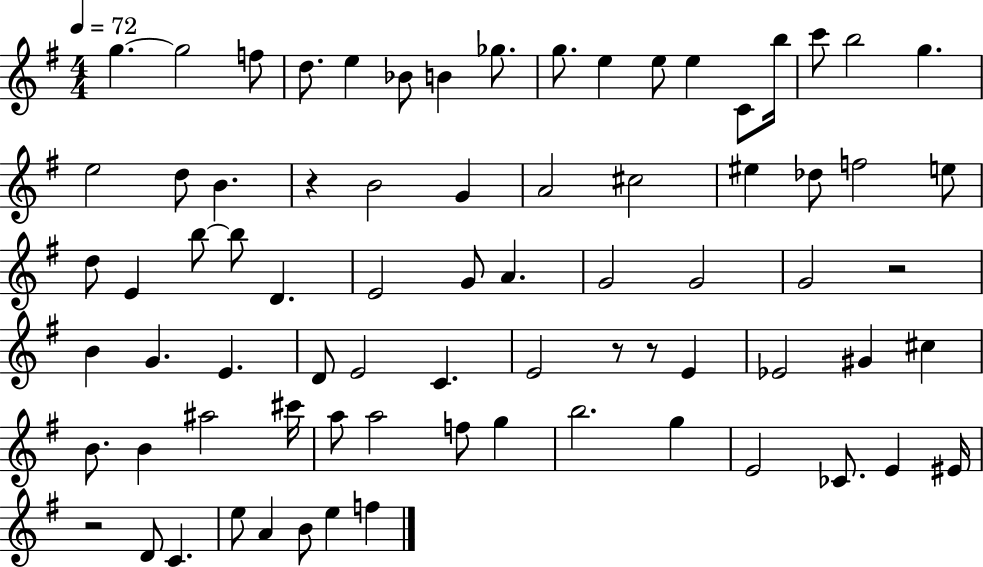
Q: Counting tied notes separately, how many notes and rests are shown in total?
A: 76